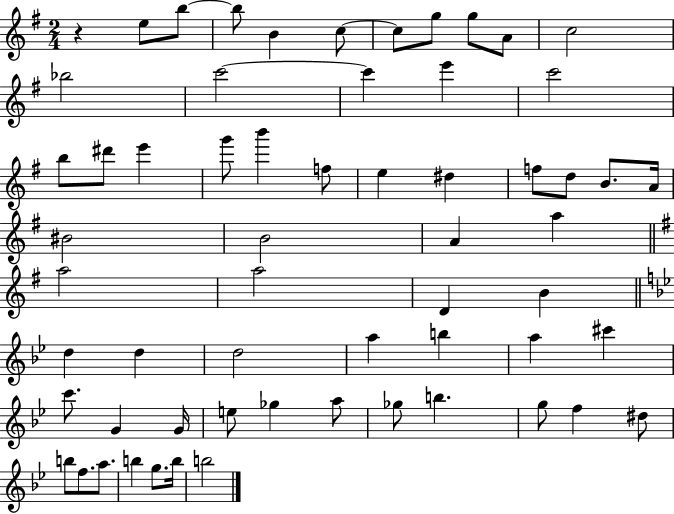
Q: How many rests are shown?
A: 1